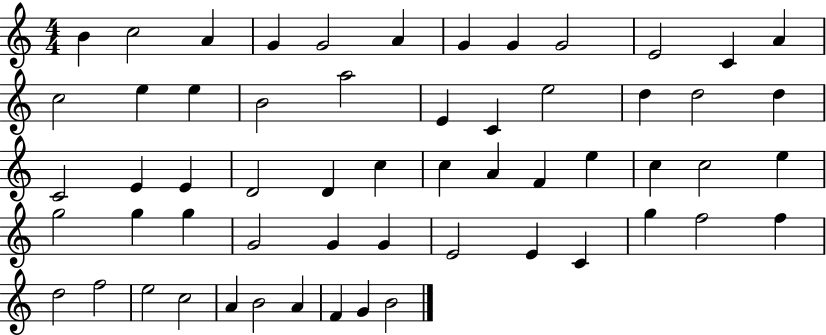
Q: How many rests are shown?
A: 0